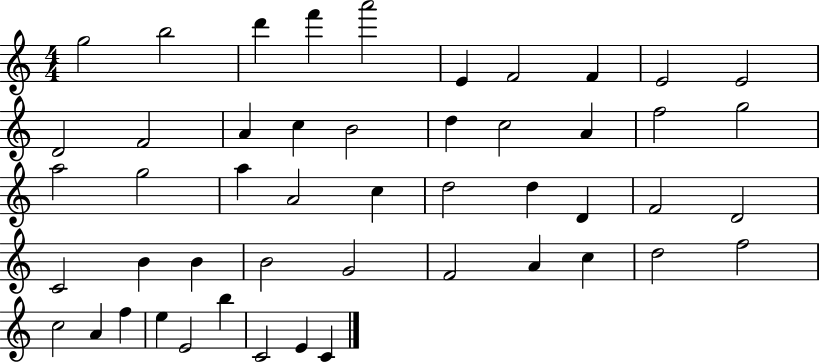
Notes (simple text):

G5/h B5/h D6/q F6/q A6/h E4/q F4/h F4/q E4/h E4/h D4/h F4/h A4/q C5/q B4/h D5/q C5/h A4/q F5/h G5/h A5/h G5/h A5/q A4/h C5/q D5/h D5/q D4/q F4/h D4/h C4/h B4/q B4/q B4/h G4/h F4/h A4/q C5/q D5/h F5/h C5/h A4/q F5/q E5/q E4/h B5/q C4/h E4/q C4/q